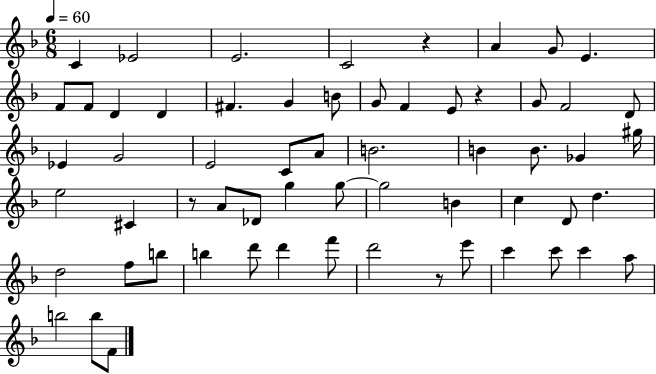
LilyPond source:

{
  \clef treble
  \numericTimeSignature
  \time 6/8
  \key f \major
  \tempo 4 = 60
  c'4 ees'2 | e'2. | c'2 r4 | a'4 g'8 e'4. | \break f'8 f'8 d'4 d'4 | fis'4. g'4 b'8 | g'8 f'4 e'8 r4 | g'8 f'2 d'8 | \break ees'4 g'2 | e'2 c'8 a'8 | b'2. | b'4 b'8. ges'4 gis''16 | \break e''2 cis'4 | r8 a'8 des'8 g''4 g''8~ | g''2 b'4 | c''4 d'8 d''4. | \break d''2 f''8 b''8 | b''4 d'''8 d'''4 f'''8 | d'''2 r8 e'''8 | c'''4 c'''8 c'''4 a''8 | \break b''2 b''8 f'8 | \bar "|."
}